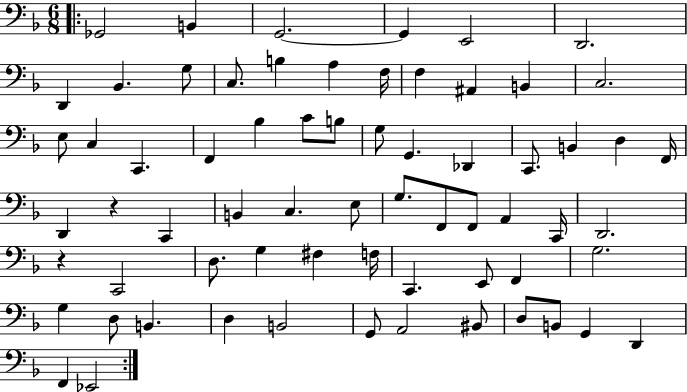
{
  \clef bass
  \numericTimeSignature
  \time 6/8
  \key f \major
  \repeat volta 2 { \bar ".|:" ges,2 b,4 | g,2.~ | g,4 e,2 | d,2. | \break d,4 bes,4. g8 | c8. b4 a4 f16 | f4 ais,4 b,4 | c2. | \break e8 c4 c,4. | f,4 bes4 c'8 b8 | g8 g,4. des,4 | c,8. b,4 d4 f,16 | \break d,4 r4 c,4 | b,4 c4. e8 | g8. f,8 f,8 a,4 c,16 | d,2. | \break r4 c,2 | d8. g4 fis4 f16 | c,4. e,8 f,4 | g2. | \break g4 d8 b,4. | d4 b,2 | g,8 a,2 bis,8 | d8 b,8 g,4 d,4 | \break f,4 ees,2 | }
}